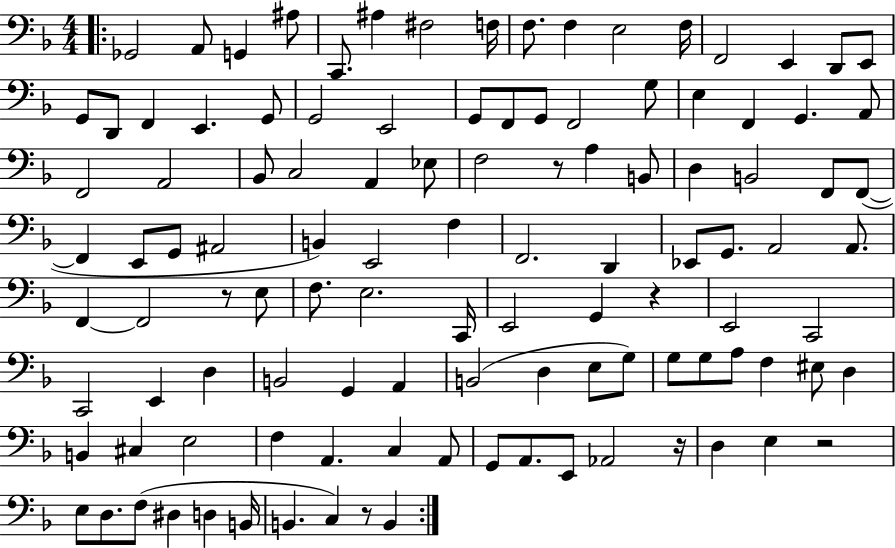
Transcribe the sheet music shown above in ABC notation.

X:1
T:
M:4/4
L:1/8
K:F clef=bass
|: _G,,4 A,, =G,,2 ^A, | C,,3/2 ^A,2 ^F,4 =F,/2 | F,3/2 F,2 E,4 F,/2 | F,,4 E,,2 D,, E,, |
G,, D,, F,,2 E,,3 G,, | G,,4 E,,4 | G,, F,, G,, F,,4 G, | E,2 F,,2 G,,3 A,, |
F,,4 A,,4 | B,, C,4 A,,2 _E, | F,4 z A,2 =B,, | D,2 =B,,4 F,, (F,,- |
F,,2 E,, G,, ^A,,4 | =B,,2) E,,4 F,2 | F,,6 D,,2 | _E,, G,,3/2 A,,4 A,,3/2 |
F,,2- F,,4 z E, | F,3/2 E,6 C,,/2 | E,,4 G,,2 z2 | E,,4 C,,4 |
C,,4 E,,2 D,2 | =B,,4 G,,2 A,,2 | (=B,,4 D,2 E, G,) | G, G, A, F,2 ^E, D,2 |
=B,,2 ^C,2 E,4 | F,2 A,,3 C,2 A,, | G,, A,,3/2 E,, _A,,4 z/2 | D,2 E,2 z4 |
E, D,3/2 (F, ^D,2 =D,2 =B,,/2 | =B,,3 C,2) z =B,,2 :|